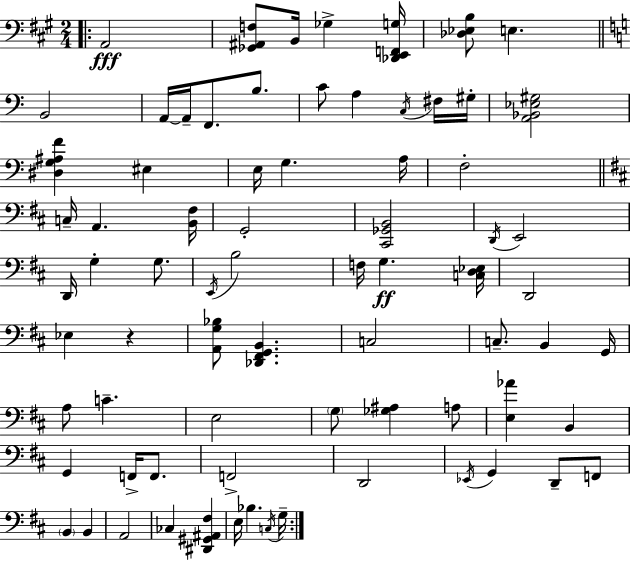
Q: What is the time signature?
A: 2/4